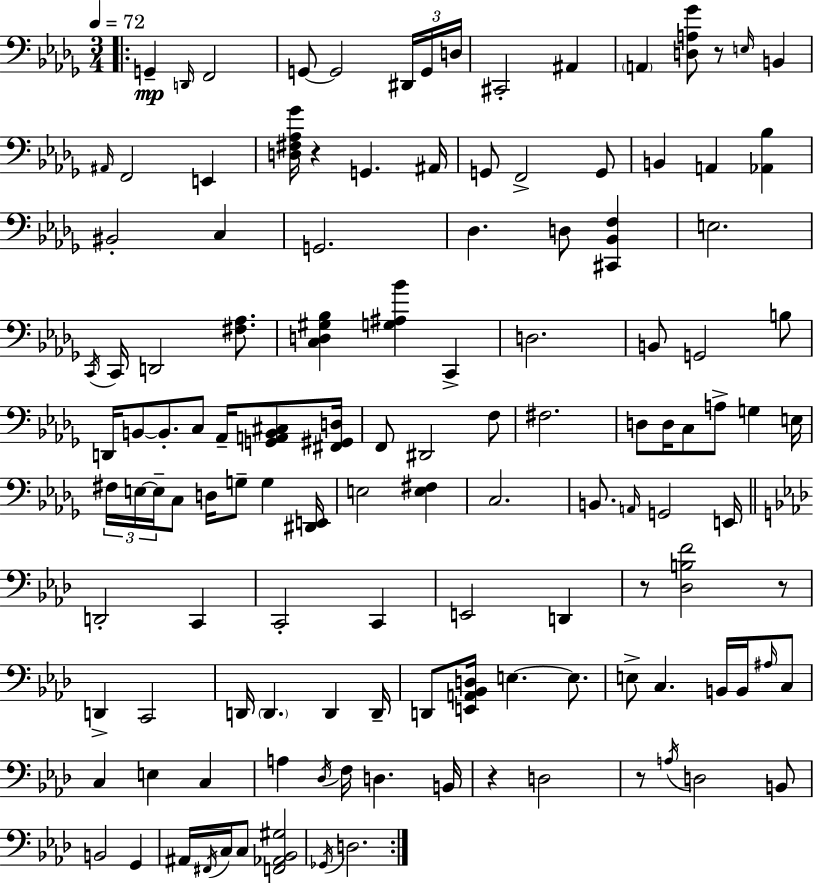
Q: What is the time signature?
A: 3/4